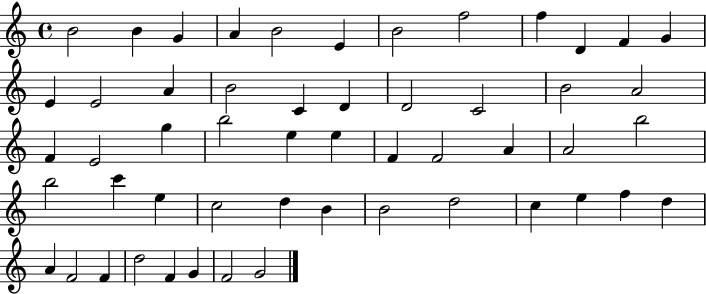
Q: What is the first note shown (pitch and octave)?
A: B4